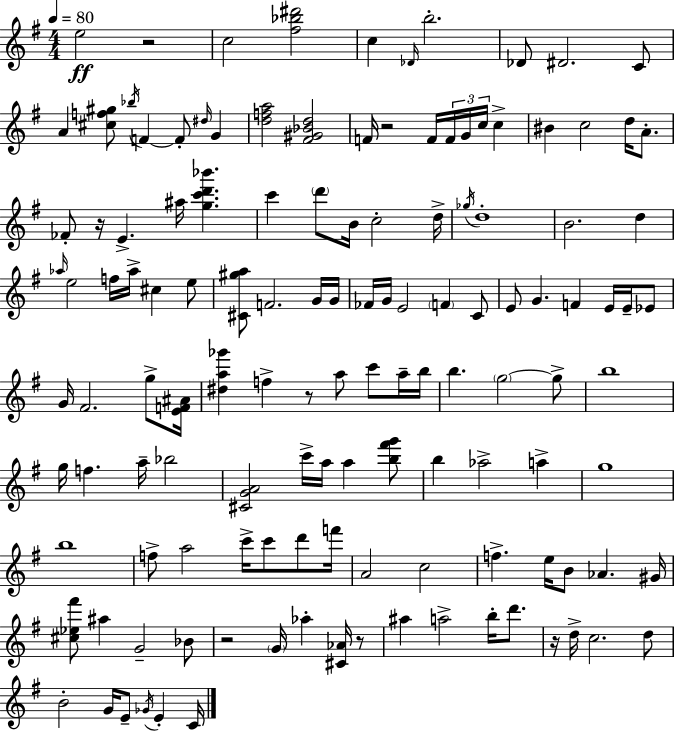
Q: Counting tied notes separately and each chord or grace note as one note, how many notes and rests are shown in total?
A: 130